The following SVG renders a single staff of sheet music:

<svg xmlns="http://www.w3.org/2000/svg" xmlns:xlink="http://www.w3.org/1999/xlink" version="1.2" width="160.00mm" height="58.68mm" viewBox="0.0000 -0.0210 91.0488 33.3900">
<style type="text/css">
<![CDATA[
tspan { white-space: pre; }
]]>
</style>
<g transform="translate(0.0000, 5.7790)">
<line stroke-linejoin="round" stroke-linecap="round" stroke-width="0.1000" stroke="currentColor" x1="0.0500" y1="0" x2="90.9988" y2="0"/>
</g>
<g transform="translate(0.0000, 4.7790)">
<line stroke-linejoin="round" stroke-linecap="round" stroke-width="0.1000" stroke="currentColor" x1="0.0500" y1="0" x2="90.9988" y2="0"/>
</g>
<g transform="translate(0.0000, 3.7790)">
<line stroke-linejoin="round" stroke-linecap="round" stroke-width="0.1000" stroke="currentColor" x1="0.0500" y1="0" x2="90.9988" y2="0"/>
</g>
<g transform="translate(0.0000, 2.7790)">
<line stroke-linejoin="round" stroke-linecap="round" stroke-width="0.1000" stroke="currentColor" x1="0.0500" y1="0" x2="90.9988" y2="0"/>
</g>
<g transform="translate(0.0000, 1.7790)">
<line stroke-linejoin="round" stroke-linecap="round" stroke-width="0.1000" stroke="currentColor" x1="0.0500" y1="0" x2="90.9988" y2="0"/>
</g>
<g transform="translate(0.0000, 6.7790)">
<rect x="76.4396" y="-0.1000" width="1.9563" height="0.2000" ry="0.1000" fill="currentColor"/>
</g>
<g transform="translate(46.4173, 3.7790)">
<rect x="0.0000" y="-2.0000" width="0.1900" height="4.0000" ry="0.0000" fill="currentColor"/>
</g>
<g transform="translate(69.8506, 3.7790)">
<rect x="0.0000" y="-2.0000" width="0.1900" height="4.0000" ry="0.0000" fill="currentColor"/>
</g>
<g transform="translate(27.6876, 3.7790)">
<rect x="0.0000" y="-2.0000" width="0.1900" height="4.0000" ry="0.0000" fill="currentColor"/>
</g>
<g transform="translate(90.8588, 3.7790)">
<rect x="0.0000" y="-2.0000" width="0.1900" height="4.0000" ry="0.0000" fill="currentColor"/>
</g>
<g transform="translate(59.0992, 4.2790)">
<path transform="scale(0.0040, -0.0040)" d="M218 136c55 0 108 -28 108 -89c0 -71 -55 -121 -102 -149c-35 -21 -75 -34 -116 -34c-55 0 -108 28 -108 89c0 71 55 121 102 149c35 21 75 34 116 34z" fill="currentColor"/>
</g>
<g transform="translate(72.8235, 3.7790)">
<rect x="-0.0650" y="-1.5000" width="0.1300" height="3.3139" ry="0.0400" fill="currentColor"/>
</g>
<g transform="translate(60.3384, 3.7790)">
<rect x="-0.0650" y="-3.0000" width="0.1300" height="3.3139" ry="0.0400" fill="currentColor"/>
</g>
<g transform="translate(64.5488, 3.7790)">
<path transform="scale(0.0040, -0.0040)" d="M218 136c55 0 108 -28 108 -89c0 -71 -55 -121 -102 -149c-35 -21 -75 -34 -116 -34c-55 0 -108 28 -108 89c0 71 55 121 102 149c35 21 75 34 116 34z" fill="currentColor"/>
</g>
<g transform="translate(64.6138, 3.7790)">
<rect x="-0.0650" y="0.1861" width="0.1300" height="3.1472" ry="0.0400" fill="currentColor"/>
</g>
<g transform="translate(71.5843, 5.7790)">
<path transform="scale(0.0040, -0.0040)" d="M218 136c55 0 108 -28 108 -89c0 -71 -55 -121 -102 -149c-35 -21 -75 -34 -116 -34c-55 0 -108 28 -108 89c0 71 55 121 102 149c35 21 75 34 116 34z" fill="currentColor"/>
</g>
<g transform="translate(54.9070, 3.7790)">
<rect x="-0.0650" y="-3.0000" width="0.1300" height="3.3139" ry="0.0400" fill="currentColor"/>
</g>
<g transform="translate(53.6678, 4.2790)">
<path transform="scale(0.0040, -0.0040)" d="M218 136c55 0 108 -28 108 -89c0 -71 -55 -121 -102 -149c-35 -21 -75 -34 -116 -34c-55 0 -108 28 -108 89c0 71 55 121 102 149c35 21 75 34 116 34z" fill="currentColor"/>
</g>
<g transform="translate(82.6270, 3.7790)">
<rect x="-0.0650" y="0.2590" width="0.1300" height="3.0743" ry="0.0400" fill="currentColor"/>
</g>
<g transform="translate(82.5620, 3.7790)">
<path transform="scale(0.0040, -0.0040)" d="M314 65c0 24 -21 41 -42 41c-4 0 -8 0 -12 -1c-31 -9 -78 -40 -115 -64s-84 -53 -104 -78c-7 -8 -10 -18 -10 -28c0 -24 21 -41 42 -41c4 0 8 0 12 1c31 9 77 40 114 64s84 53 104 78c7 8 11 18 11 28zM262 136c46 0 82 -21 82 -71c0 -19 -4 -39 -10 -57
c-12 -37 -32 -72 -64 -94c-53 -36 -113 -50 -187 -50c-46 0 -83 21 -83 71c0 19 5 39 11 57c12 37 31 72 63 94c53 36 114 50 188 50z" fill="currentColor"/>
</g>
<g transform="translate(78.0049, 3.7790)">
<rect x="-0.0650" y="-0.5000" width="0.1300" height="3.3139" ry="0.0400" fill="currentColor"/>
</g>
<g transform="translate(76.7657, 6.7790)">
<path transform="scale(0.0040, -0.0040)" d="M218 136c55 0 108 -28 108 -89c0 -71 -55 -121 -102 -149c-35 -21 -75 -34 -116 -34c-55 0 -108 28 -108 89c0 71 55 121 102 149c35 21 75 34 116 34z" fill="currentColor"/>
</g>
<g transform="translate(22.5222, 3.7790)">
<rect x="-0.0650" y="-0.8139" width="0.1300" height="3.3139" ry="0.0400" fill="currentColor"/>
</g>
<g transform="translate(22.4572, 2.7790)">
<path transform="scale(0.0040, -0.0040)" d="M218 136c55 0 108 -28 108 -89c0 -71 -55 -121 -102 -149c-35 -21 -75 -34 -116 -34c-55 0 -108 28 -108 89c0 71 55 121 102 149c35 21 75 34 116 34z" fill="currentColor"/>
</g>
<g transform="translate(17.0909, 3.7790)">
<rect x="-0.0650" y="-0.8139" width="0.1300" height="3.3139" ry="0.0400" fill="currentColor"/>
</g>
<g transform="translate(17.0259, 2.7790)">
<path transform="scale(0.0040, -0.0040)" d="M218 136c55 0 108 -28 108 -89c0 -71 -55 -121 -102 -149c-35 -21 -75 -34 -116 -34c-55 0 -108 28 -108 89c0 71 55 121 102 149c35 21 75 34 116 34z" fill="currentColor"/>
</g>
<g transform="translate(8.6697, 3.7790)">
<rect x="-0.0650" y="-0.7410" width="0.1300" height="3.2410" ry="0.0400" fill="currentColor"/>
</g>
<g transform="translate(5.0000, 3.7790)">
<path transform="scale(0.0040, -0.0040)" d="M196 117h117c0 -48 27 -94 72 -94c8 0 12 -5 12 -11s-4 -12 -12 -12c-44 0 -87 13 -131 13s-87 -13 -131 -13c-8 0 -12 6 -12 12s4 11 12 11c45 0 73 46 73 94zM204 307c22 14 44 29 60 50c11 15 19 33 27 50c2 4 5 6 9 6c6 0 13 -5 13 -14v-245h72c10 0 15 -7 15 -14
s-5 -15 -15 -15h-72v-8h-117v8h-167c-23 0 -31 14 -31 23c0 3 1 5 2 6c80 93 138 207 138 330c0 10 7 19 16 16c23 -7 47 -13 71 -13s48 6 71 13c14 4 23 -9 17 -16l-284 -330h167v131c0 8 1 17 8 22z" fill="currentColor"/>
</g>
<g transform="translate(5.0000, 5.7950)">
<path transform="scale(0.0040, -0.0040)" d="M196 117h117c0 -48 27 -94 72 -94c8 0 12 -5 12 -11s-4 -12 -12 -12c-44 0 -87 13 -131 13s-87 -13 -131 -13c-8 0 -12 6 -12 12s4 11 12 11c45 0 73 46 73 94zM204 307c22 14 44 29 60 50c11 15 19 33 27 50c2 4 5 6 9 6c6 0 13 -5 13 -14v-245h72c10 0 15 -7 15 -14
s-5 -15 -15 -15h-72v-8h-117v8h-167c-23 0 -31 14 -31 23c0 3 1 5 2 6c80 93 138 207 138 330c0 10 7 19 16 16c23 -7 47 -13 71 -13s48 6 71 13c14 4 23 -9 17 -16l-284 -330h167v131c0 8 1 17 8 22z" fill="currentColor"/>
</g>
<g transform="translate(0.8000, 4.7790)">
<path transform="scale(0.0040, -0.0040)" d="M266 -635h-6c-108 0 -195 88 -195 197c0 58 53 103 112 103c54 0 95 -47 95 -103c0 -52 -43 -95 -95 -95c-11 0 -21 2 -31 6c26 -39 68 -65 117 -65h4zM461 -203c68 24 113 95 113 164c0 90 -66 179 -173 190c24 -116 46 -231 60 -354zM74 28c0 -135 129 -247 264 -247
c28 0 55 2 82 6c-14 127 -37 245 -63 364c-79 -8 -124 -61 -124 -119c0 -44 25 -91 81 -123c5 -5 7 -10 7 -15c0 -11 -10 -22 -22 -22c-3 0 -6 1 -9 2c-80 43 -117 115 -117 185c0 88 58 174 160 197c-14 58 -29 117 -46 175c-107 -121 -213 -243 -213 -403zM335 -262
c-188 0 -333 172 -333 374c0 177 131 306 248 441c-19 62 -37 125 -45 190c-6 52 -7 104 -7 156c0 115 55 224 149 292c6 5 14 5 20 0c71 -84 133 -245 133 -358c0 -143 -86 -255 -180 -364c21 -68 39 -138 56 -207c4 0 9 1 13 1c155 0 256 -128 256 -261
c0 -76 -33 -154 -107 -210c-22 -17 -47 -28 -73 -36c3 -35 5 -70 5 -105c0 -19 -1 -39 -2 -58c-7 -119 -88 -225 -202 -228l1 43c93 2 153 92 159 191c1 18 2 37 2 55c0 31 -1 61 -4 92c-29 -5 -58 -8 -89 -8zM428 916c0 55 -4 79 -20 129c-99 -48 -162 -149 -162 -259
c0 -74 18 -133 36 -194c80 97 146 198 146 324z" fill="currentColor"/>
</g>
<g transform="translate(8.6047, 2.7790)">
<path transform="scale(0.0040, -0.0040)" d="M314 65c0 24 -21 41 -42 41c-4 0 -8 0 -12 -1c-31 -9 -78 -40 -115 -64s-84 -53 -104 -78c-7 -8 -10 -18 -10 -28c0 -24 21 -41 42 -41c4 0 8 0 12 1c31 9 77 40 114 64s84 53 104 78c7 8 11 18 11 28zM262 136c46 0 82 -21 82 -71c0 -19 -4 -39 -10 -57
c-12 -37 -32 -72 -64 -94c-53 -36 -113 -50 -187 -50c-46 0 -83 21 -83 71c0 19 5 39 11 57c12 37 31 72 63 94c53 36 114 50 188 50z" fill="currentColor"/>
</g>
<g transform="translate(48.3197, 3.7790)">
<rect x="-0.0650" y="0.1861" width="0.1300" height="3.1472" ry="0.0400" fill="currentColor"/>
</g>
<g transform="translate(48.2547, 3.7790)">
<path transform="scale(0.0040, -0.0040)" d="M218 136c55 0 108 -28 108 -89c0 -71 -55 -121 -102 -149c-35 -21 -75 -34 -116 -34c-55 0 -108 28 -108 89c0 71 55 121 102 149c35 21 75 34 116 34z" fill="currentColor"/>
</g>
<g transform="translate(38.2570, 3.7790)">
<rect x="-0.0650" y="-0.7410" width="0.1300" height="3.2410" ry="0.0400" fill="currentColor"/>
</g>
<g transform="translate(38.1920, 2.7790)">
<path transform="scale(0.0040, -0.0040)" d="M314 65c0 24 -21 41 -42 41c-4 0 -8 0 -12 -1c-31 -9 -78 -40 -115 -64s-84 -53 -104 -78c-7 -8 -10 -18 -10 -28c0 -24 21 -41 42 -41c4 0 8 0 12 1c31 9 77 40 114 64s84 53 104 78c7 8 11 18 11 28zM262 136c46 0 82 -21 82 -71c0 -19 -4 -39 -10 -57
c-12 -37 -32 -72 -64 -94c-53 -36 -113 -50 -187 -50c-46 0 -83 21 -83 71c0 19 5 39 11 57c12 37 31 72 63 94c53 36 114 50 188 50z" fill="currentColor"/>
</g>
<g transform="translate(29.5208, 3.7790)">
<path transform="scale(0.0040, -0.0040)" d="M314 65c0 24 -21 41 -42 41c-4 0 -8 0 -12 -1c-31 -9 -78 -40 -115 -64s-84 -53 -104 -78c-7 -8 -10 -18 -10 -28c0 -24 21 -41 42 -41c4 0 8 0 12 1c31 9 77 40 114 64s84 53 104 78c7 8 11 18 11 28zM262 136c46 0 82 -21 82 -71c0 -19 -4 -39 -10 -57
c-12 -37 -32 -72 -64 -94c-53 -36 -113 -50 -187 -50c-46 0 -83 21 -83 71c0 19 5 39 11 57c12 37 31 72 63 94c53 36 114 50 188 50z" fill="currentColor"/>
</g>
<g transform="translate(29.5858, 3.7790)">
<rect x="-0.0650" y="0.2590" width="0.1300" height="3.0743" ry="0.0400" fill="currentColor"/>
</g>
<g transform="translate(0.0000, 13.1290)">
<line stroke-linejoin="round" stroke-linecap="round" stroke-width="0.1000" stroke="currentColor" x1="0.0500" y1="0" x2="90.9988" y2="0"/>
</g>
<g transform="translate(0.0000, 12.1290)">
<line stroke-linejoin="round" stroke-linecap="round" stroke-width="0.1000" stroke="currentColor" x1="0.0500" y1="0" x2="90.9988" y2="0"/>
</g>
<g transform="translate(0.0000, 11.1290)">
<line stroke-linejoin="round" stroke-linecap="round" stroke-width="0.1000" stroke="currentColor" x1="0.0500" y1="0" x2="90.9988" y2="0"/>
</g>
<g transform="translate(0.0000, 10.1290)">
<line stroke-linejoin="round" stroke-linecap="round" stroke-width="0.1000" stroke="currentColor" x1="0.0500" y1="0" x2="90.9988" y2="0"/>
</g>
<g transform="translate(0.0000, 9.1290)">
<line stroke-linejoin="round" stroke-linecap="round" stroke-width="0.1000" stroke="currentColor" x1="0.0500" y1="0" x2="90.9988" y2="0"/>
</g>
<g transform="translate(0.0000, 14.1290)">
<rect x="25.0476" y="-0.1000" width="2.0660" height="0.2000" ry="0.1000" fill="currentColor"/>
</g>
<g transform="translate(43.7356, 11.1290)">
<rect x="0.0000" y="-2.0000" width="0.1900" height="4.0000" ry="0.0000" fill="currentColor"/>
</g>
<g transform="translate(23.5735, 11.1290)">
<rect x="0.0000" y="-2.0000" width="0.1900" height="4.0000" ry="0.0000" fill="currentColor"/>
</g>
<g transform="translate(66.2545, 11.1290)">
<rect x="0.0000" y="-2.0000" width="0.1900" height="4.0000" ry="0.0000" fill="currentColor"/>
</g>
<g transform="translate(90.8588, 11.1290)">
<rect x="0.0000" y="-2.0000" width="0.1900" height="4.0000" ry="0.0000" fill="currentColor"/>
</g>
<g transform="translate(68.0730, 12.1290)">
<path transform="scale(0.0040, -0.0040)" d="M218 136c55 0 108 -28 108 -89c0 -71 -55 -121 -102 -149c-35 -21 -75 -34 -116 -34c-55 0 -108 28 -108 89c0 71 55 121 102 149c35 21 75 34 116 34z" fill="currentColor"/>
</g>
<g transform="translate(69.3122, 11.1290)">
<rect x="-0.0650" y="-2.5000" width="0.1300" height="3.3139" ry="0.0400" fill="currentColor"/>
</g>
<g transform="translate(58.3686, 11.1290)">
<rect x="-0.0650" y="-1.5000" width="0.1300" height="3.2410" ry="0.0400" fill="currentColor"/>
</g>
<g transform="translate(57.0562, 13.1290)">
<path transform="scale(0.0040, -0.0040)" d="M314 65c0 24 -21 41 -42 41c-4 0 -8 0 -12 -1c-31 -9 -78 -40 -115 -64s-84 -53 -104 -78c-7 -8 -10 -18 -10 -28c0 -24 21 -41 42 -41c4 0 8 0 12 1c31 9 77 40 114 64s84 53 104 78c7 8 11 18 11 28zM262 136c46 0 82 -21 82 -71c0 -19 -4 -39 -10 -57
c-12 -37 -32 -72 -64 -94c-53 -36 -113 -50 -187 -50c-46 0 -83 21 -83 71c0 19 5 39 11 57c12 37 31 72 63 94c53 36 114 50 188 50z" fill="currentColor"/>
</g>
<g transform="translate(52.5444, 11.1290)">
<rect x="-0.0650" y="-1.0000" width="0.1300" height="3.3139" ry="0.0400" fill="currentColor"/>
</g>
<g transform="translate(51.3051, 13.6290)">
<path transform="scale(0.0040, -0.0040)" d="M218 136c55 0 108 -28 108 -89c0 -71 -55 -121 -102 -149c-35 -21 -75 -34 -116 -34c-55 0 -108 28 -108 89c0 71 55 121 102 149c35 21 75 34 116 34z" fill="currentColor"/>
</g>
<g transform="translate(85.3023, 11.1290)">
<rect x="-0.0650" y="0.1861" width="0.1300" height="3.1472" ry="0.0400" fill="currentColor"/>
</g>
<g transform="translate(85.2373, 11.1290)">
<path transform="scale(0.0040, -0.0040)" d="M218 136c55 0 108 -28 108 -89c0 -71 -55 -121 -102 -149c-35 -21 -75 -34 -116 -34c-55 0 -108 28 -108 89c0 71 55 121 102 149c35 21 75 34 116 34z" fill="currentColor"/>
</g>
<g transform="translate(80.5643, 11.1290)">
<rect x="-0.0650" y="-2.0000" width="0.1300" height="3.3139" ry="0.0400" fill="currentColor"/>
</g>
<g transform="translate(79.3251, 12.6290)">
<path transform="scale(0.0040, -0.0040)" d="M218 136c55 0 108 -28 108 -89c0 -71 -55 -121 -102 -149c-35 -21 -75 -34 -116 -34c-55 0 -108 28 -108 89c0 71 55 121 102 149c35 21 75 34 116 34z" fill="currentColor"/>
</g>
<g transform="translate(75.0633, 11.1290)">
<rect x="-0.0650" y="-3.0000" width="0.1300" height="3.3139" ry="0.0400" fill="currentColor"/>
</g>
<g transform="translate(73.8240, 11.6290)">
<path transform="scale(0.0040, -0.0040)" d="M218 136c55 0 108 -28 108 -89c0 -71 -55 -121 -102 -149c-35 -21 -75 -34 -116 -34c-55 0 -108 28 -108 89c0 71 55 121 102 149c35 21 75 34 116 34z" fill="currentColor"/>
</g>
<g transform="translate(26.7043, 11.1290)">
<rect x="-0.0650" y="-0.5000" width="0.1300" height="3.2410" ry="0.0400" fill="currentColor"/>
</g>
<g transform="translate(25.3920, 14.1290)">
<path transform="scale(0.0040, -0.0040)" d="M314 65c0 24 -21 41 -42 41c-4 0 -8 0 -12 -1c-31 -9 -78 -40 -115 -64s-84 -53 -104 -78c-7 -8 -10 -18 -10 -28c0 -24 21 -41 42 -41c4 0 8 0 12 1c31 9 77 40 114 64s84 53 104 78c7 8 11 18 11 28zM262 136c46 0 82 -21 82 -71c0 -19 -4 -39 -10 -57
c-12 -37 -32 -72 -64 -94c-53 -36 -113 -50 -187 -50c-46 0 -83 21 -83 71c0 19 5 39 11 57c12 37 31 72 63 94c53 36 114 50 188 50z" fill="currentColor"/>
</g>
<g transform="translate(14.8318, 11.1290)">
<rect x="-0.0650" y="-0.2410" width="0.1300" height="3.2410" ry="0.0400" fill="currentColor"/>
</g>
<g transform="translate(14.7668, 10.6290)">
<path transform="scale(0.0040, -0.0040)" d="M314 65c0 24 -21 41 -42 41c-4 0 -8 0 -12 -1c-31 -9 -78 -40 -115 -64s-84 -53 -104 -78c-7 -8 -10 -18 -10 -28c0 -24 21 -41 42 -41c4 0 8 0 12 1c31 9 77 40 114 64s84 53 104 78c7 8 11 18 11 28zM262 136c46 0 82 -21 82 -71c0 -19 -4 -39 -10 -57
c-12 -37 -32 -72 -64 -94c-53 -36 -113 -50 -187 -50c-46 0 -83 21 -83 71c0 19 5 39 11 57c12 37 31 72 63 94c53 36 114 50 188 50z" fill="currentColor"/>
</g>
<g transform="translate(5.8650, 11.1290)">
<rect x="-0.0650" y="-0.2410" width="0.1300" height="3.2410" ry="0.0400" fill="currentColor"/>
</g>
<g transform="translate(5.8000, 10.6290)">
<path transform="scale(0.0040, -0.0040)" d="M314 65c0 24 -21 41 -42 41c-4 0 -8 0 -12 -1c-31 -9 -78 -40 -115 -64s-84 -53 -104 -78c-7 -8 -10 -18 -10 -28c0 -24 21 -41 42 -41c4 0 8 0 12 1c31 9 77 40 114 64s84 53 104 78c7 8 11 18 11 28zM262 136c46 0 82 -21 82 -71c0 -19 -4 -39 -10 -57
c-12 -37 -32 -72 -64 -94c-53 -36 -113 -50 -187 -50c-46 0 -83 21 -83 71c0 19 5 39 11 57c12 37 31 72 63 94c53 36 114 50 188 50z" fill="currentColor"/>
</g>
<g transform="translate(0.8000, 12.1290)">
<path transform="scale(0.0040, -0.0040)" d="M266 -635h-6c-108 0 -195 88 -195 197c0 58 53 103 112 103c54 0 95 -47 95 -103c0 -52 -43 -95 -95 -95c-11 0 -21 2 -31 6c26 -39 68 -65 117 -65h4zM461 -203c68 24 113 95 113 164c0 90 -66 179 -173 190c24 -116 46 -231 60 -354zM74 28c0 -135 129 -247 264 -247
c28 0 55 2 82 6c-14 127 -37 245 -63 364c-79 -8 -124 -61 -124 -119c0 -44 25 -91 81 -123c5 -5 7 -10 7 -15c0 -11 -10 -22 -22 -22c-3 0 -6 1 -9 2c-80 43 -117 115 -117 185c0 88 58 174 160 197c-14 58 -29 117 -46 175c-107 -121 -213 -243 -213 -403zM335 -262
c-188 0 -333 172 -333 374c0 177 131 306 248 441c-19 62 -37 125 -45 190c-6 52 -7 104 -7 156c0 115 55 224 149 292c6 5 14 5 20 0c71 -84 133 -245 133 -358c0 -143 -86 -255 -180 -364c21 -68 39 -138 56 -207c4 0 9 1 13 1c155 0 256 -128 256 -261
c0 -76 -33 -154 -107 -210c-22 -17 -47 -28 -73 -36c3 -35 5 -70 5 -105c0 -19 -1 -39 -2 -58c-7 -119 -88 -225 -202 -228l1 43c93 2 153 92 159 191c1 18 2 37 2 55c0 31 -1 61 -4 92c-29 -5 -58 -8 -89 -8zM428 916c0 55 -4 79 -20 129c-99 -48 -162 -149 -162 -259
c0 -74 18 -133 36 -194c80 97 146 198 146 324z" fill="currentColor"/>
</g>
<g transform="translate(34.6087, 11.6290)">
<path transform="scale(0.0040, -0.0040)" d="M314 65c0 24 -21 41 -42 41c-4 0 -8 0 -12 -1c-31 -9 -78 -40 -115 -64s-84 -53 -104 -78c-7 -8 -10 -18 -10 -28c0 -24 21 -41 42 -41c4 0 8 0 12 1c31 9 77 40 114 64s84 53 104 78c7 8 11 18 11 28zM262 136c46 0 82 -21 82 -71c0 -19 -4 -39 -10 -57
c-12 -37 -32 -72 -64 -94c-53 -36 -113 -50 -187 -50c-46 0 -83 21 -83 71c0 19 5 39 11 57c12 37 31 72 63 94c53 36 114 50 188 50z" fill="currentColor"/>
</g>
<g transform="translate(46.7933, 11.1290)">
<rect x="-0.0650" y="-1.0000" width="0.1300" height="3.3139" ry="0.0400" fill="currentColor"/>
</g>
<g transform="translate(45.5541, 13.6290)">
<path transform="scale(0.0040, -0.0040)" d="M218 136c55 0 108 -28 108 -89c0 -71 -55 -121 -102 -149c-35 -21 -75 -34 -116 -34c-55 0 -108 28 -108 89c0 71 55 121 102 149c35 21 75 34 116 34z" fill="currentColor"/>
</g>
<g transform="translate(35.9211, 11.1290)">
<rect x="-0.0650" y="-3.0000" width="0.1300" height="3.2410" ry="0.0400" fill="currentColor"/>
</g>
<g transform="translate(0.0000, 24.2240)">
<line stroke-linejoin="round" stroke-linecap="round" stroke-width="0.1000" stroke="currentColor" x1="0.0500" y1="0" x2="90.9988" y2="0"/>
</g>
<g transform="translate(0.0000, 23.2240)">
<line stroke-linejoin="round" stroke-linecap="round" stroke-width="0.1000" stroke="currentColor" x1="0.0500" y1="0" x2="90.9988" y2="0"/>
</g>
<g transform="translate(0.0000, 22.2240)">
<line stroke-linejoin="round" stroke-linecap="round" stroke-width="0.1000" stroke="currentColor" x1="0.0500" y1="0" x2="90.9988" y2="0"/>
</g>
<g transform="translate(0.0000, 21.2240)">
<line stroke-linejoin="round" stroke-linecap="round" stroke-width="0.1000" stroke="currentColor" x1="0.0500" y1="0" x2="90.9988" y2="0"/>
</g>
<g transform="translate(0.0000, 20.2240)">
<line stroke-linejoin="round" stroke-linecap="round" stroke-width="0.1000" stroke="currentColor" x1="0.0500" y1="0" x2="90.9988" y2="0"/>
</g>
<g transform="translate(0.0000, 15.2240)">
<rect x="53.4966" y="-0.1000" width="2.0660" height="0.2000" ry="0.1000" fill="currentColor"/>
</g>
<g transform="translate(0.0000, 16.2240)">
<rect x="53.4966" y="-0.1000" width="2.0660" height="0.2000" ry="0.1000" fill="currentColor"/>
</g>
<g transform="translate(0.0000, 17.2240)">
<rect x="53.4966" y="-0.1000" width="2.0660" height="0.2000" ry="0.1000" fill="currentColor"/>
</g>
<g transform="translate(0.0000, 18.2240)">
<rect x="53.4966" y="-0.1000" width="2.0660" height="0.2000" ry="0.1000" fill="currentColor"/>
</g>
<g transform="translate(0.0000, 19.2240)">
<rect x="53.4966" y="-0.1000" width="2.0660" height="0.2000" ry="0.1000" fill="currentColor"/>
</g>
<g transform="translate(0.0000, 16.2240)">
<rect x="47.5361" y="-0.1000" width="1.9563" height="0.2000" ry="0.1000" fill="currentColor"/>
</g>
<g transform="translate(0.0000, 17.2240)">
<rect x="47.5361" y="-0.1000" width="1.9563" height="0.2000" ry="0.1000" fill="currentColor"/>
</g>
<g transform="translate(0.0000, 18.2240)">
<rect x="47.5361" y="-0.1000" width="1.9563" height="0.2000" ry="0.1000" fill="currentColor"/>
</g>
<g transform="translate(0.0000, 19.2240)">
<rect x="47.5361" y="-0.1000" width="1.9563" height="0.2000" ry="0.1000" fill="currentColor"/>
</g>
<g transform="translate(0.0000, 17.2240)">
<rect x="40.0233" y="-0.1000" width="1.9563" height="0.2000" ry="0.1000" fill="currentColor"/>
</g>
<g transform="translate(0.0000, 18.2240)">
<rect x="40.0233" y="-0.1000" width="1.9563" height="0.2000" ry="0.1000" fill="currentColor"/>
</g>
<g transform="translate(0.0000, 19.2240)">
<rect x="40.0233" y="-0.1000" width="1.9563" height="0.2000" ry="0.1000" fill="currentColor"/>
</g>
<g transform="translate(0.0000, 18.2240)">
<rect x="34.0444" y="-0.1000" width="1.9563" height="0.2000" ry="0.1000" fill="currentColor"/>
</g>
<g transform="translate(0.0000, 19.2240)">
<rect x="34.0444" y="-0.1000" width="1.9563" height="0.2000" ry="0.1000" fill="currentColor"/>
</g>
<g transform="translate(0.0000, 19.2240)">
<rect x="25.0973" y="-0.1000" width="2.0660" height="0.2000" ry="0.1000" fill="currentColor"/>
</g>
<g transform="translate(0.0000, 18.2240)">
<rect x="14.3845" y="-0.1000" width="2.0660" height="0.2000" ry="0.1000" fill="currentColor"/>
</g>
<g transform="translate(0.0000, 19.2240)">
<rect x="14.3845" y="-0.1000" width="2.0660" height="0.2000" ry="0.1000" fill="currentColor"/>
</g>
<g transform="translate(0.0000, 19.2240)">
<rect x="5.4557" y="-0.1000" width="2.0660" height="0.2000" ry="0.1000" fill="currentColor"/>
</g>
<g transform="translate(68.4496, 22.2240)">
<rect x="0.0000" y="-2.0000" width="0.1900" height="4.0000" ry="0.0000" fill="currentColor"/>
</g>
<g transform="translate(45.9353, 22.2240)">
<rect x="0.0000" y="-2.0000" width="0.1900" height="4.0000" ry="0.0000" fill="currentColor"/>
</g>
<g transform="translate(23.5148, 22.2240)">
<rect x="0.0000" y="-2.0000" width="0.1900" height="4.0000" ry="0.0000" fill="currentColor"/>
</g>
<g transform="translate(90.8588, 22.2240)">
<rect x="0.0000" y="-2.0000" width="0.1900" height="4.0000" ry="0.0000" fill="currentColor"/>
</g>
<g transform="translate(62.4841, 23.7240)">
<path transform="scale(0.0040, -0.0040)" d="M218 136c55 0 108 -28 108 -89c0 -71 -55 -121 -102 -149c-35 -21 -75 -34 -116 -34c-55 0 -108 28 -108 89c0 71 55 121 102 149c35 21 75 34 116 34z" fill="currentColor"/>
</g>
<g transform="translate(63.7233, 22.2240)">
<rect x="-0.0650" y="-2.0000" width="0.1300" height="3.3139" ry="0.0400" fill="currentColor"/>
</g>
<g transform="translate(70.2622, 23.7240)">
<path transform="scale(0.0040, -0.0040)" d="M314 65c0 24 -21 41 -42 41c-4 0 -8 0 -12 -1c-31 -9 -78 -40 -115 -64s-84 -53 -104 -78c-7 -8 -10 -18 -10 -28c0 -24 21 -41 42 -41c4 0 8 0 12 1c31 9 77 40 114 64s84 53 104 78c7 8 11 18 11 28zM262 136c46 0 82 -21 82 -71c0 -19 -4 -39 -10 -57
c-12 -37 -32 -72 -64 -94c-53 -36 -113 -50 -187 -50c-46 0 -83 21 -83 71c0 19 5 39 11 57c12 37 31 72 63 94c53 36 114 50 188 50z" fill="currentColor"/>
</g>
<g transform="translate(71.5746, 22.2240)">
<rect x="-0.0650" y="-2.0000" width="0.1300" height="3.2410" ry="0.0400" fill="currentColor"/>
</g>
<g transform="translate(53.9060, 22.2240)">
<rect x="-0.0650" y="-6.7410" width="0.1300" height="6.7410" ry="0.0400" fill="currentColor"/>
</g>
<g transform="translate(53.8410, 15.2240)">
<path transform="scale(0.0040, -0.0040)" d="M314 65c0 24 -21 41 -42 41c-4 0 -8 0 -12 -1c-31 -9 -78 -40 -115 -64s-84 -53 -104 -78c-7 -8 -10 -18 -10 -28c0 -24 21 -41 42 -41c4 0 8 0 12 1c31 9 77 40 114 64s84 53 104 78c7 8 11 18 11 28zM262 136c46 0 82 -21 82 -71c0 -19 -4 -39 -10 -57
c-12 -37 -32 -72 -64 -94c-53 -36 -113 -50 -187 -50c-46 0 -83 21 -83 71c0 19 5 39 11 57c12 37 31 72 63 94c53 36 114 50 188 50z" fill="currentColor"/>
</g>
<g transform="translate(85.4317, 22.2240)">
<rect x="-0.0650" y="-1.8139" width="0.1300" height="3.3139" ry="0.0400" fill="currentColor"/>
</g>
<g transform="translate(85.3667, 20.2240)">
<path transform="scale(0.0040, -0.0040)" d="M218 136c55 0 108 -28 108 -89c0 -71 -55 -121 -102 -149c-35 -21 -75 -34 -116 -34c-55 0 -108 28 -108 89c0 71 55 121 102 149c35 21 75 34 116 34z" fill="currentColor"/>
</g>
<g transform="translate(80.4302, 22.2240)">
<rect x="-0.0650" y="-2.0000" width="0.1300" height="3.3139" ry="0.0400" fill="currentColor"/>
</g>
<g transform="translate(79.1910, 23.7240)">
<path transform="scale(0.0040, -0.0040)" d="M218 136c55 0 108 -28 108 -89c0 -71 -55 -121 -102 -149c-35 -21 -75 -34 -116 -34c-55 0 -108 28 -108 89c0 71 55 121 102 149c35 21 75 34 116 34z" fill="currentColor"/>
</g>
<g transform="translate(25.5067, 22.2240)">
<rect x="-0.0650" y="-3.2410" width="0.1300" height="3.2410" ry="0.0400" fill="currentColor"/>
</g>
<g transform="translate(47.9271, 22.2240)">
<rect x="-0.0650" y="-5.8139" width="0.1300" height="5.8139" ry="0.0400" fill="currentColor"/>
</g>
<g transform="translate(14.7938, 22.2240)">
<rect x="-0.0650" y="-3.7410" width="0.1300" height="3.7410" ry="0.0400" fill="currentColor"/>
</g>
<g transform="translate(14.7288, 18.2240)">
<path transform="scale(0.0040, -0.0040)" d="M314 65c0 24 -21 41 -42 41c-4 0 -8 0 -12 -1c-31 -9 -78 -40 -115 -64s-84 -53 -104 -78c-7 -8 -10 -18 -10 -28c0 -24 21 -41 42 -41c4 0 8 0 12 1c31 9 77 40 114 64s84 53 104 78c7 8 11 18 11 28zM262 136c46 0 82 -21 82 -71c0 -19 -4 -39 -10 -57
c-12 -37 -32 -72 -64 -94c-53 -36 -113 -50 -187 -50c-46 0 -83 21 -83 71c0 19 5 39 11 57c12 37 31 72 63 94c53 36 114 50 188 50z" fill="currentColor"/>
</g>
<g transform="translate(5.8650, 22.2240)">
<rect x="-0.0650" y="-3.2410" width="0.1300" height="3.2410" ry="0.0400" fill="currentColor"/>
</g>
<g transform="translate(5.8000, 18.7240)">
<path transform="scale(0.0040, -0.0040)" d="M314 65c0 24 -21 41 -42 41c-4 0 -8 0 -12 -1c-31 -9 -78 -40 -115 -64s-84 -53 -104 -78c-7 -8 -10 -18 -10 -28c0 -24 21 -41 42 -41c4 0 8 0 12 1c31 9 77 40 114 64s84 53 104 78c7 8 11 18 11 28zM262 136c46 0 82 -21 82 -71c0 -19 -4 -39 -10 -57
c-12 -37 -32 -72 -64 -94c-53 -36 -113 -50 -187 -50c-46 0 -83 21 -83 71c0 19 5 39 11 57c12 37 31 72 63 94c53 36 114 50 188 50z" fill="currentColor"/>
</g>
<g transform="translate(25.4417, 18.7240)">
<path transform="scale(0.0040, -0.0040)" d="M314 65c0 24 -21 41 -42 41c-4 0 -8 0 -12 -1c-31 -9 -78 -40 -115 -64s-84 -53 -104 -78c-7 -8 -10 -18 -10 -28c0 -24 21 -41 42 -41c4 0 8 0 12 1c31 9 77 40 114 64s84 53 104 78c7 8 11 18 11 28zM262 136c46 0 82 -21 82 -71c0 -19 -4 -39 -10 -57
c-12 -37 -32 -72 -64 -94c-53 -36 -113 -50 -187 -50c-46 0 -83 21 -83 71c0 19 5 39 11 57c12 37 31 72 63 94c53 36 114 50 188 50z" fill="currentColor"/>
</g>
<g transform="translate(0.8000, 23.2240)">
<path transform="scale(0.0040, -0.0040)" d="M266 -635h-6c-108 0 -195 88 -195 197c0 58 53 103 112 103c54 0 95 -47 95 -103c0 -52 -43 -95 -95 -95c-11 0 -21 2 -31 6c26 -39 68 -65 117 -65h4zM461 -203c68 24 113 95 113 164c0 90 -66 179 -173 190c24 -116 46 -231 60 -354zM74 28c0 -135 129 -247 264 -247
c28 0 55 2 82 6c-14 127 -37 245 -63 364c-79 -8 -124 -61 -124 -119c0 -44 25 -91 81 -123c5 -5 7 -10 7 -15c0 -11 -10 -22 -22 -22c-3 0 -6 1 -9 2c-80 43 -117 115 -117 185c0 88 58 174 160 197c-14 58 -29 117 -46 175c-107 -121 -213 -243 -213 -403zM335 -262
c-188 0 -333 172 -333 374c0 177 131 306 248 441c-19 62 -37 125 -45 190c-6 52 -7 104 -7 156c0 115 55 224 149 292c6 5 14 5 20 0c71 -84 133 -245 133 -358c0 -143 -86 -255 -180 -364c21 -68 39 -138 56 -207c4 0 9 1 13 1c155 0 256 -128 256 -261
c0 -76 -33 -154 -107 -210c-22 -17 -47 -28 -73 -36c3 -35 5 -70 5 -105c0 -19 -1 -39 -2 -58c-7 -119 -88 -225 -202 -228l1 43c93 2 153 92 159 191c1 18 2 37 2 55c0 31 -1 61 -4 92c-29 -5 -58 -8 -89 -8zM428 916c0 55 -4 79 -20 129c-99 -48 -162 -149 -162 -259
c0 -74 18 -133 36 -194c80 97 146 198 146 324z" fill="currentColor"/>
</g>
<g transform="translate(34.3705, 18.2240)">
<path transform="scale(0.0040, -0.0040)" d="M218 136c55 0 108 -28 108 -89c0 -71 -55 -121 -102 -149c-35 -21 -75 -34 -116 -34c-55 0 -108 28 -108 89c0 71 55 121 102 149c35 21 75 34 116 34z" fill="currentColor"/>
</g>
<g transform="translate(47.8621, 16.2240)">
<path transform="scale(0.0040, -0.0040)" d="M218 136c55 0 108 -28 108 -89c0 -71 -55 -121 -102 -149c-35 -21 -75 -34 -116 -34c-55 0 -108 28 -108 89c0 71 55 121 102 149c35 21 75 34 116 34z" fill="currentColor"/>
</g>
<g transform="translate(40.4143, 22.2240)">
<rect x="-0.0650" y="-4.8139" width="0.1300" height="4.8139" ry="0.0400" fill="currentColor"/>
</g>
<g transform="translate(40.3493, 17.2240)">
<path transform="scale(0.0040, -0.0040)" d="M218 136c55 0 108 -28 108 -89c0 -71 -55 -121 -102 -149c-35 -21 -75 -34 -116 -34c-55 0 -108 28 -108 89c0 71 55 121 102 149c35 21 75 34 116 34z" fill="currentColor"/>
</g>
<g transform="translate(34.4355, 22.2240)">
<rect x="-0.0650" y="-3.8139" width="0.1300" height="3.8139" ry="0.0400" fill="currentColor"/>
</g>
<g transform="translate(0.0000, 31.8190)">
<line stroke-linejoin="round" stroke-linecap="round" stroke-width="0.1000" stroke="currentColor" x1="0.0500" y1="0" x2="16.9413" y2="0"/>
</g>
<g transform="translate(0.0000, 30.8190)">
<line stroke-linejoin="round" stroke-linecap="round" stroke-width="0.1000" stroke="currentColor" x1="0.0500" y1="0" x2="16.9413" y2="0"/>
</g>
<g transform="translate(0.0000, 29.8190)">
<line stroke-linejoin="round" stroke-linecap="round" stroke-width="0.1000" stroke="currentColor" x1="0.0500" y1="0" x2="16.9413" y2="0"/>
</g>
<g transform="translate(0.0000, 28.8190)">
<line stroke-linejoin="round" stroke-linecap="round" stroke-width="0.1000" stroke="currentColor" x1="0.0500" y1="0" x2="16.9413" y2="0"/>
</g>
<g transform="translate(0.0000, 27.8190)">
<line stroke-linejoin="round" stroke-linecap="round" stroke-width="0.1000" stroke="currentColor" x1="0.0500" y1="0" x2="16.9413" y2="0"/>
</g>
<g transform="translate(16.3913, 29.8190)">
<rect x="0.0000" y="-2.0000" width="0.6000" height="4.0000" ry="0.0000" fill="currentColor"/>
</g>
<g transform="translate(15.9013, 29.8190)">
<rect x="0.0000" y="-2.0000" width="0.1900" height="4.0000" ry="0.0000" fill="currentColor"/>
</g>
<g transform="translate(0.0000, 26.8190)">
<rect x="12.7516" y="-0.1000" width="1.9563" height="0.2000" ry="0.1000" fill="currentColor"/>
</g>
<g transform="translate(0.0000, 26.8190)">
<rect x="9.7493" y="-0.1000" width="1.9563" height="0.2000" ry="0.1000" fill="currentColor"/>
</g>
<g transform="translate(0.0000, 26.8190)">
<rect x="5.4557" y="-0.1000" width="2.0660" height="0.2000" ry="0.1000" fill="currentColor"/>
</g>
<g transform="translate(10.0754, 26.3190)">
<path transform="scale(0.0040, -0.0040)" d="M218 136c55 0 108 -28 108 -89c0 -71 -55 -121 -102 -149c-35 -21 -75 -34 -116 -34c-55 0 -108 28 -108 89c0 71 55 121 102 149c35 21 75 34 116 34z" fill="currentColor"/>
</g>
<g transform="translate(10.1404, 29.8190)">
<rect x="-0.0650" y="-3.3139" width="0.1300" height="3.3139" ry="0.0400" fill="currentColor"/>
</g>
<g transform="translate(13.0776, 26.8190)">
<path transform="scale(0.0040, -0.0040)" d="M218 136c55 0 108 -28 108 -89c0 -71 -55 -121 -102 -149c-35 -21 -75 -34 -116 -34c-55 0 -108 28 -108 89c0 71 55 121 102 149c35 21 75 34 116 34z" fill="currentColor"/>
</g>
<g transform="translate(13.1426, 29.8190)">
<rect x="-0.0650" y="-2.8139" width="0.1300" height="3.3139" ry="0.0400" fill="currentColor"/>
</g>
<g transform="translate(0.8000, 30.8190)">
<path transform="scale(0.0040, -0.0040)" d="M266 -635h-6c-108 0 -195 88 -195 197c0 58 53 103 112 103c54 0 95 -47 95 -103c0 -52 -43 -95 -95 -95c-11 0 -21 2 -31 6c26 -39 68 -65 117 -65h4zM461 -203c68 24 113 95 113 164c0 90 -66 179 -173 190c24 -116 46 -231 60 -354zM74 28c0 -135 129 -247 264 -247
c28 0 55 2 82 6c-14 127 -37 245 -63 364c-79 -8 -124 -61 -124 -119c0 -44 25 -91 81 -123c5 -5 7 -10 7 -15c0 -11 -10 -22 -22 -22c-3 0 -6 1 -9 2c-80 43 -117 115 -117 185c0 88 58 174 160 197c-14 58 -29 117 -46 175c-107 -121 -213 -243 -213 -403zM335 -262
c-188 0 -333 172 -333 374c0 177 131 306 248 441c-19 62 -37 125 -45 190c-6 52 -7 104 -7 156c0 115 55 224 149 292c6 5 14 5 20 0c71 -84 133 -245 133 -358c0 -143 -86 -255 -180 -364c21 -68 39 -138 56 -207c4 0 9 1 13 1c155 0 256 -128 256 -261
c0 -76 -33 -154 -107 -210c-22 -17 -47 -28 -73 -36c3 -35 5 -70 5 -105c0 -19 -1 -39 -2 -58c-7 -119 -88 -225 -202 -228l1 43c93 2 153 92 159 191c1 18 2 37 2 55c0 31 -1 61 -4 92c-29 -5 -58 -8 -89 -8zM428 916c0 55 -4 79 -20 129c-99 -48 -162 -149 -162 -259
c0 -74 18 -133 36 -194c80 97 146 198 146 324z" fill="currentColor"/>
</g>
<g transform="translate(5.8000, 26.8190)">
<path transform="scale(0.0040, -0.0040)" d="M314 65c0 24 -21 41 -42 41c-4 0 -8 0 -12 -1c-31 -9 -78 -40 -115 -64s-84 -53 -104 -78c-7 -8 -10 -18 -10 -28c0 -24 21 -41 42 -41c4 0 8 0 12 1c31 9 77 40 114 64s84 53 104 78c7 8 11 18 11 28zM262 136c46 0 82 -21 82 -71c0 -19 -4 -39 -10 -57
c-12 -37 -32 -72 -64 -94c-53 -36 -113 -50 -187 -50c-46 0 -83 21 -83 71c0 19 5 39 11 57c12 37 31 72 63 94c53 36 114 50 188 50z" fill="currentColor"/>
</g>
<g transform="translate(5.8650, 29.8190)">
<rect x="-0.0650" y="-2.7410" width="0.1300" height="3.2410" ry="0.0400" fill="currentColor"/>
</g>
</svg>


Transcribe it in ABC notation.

X:1
T:
M:4/4
L:1/8
K:C
d4 d2 d2 | B4 d4 | B2 A2 A2 B2 | E2 C2 B4 |
c4 c4 | C4 A4 | D2 D2 E4 | G2 A2 F2 B2 |
b4 c'4 | b4 c'2 e'2 | g'2 b'4 F2 | F4 F2 f2 |
a4 b2 a2 |]